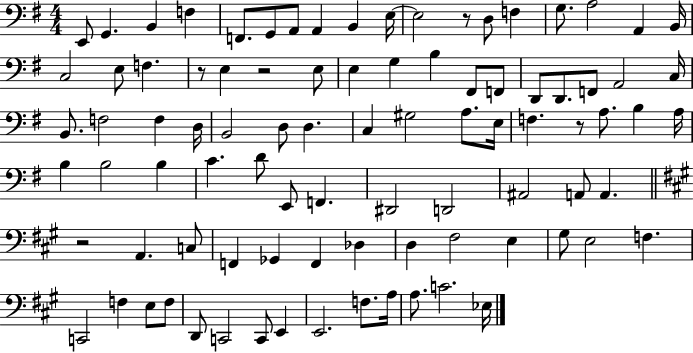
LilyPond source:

{
  \clef bass
  \numericTimeSignature
  \time 4/4
  \key g \major
  e,8 g,4. b,4 f4 | f,8. g,8 a,8 a,4 b,4 e16~ | e2 r8 d8 f4 | g8. a2 a,4 b,16 | \break c2 e8 f4. | r8 e4 r2 e8 | e4 g4 b4 fis,8 f,8 | d,8 d,8. f,8 a,2 c16 | \break b,8. f2 f4 d16 | b,2 d8 d4. | c4 gis2 a8. e16 | f4. r8 a8. b4 a16 | \break b4 b2 b4 | c'4. d'8 e,8 f,4. | dis,2 d,2 | ais,2 a,8 a,4. | \break \bar "||" \break \key a \major r2 a,4. c8 | f,4 ges,4 f,4 des4 | d4 fis2 e4 | gis8 e2 f4. | \break c,2 f4 e8 f8 | d,8 c,2 c,8 e,4 | e,2. f8. a16 | a8. c'2. ees16 | \break \bar "|."
}